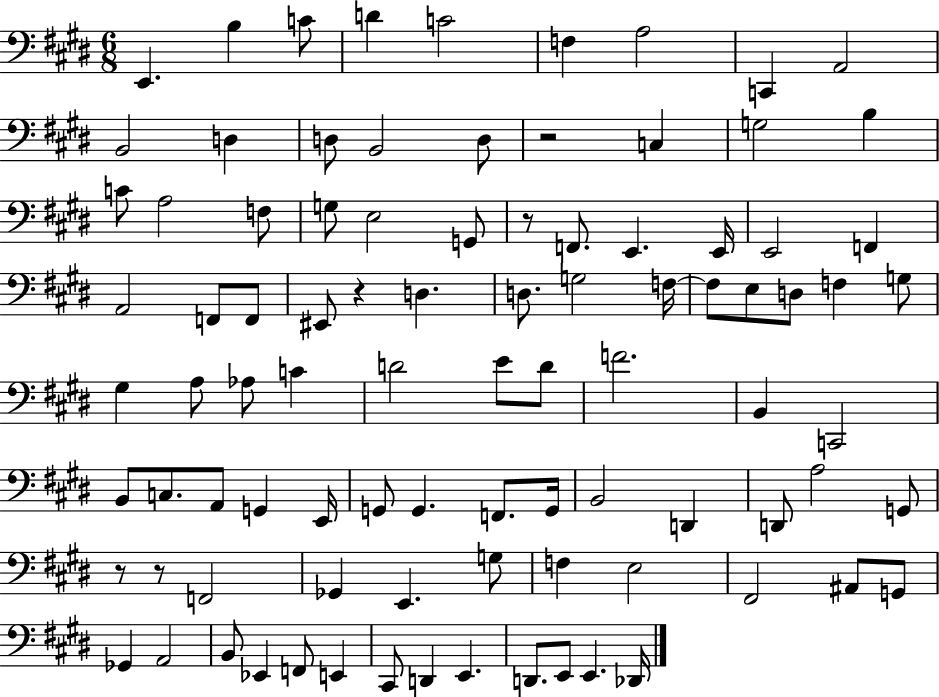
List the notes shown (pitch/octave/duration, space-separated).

E2/q. B3/q C4/e D4/q C4/h F3/q A3/h C2/q A2/h B2/h D3/q D3/e B2/h D3/e R/h C3/q G3/h B3/q C4/e A3/h F3/e G3/e E3/h G2/e R/e F2/e. E2/q. E2/s E2/h F2/q A2/h F2/e F2/e E#2/e R/q D3/q. D3/e. G3/h F3/s F3/e E3/e D3/e F3/q G3/e G#3/q A3/e Ab3/e C4/q D4/h E4/e D4/e F4/h. B2/q C2/h B2/e C3/e. A2/e G2/q E2/s G2/e G2/q. F2/e. G2/s B2/h D2/q D2/e A3/h G2/e R/e R/e F2/h Gb2/q E2/q. G3/e F3/q E3/h F#2/h A#2/e G2/e Gb2/q A2/h B2/e Eb2/q F2/e E2/q C#2/e D2/q E2/q. D2/e. E2/e E2/q. Db2/s